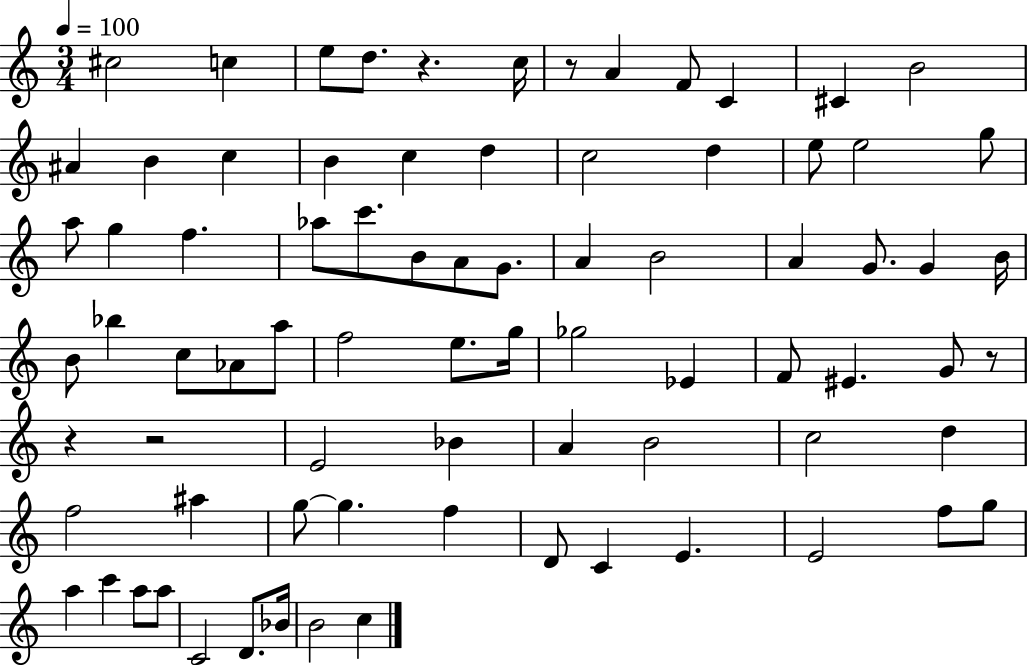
{
  \clef treble
  \numericTimeSignature
  \time 3/4
  \key c \major
  \tempo 4 = 100
  cis''2 c''4 | e''8 d''8. r4. c''16 | r8 a'4 f'8 c'4 | cis'4 b'2 | \break ais'4 b'4 c''4 | b'4 c''4 d''4 | c''2 d''4 | e''8 e''2 g''8 | \break a''8 g''4 f''4. | aes''8 c'''8. b'8 a'8 g'8. | a'4 b'2 | a'4 g'8. g'4 b'16 | \break b'8 bes''4 c''8 aes'8 a''8 | f''2 e''8. g''16 | ges''2 ees'4 | f'8 eis'4. g'8 r8 | \break r4 r2 | e'2 bes'4 | a'4 b'2 | c''2 d''4 | \break f''2 ais''4 | g''8~ g''4. f''4 | d'8 c'4 e'4. | e'2 f''8 g''8 | \break a''4 c'''4 a''8 a''8 | c'2 d'8. bes'16 | b'2 c''4 | \bar "|."
}